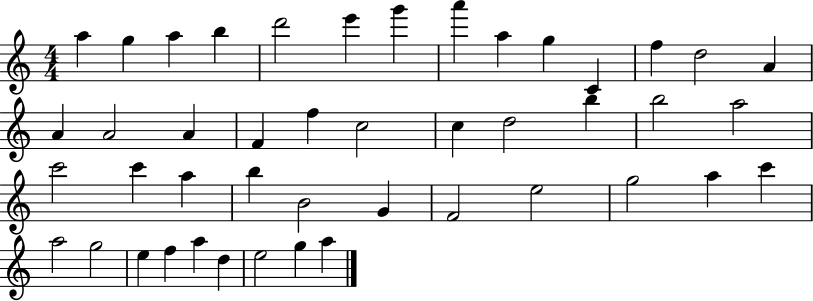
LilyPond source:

{
  \clef treble
  \numericTimeSignature
  \time 4/4
  \key c \major
  a''4 g''4 a''4 b''4 | d'''2 e'''4 g'''4 | a'''4 a''4 g''4 c'4 | f''4 d''2 a'4 | \break a'4 a'2 a'4 | f'4 f''4 c''2 | c''4 d''2 b''4 | b''2 a''2 | \break c'''2 c'''4 a''4 | b''4 b'2 g'4 | f'2 e''2 | g''2 a''4 c'''4 | \break a''2 g''2 | e''4 f''4 a''4 d''4 | e''2 g''4 a''4 | \bar "|."
}